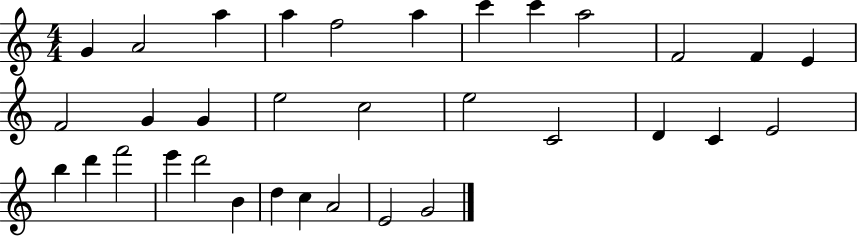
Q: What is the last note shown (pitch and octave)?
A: G4